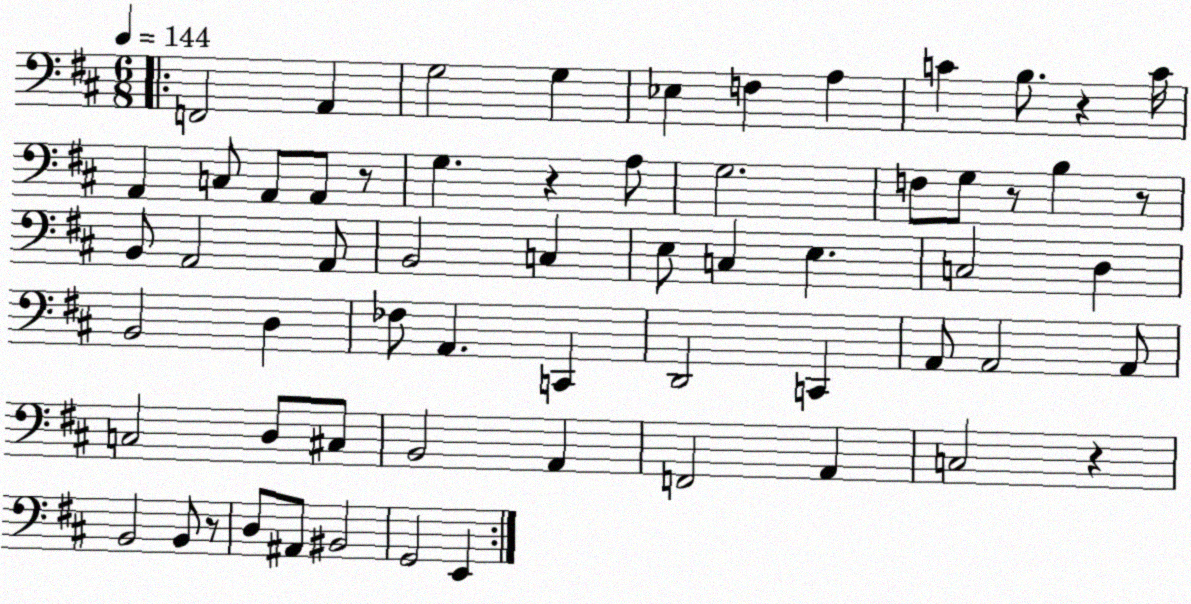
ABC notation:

X:1
T:
M:6/8
L:1/8
Q:1/4=144
K:D clef=bass
|: =F,,4 A,,2 | G,4 G,2 | _E,2 =F,2 A,2 | =C2 B,3/2 z2 =C/2 |
A,,2 =C, A,, A,, z | G,3 z2 A, | G,6 | =F, G, z B,2 z |
B,, A,,4 A,, | B,,4 =C,2 | E, =C,2 E,3 | =C,4 D,2 |
B,,4 D,2 | _F, A,,3 =C,,2 | D,,4 =C,,2 | A,, A,,4 A,, |
=C,4 D, ^C, | B,,4 A,,2 | =F,,4 A,,2 | =C,4 z2 |
B,,4 B,, z | D, ^A,, ^B,,4 | G,,4 E,,2 :|